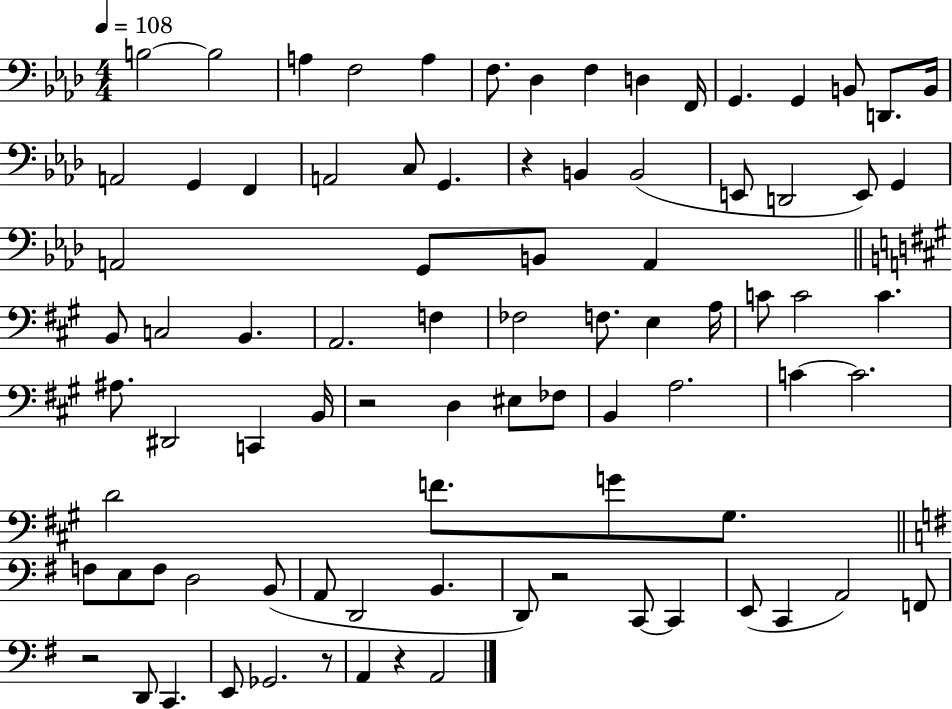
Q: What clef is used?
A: bass